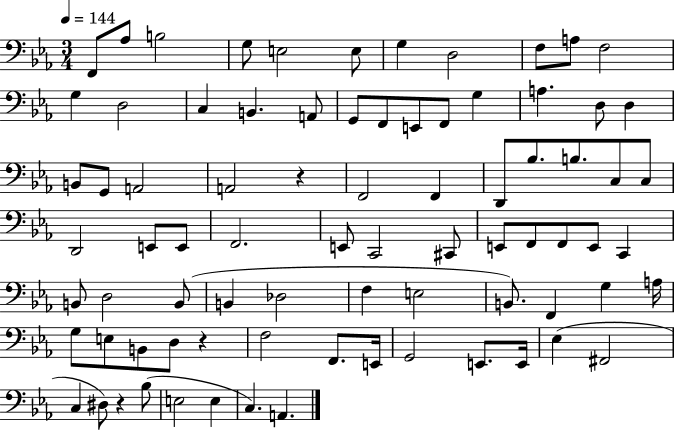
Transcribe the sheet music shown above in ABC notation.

X:1
T:
M:3/4
L:1/8
Q:1/4=144
K:Eb clef=bass
F,, A, =B,4 | G, =E,4 =E, | G,2 D,4 | F, =A, F,4 |
G,2 D,4 | C,2 =B,,3 =A,, | G,, F,, =E,, F,, G,2 | =A,3 D, D,2 |
=B,, G,, =A,,4 | =A,,4 z2 | F,,4 F,,2 | D,, B,3/2 =B,3/2 C, C, |
D,,4 =E,, =E,, | F,,6 | =E,, C,,4 ^C,, | =E,, F,, F,, =E,, C,,2 |
=B,, D,4 (=B,, | =B,,2 _D,4 | F,2 =E,4 | =B,,3/2) F,,2 G,2 =A,/2 |
G, =E, =B,, D, z2 | F,4 F,,3/2 =E,,/2 | G,,4 =E,,3/2 =E,,/2 | (E,2 ^F,,4 |
C,2 ^D,) z2 (B, | =E,4 =E,2 | C,3) =A,,3 |]